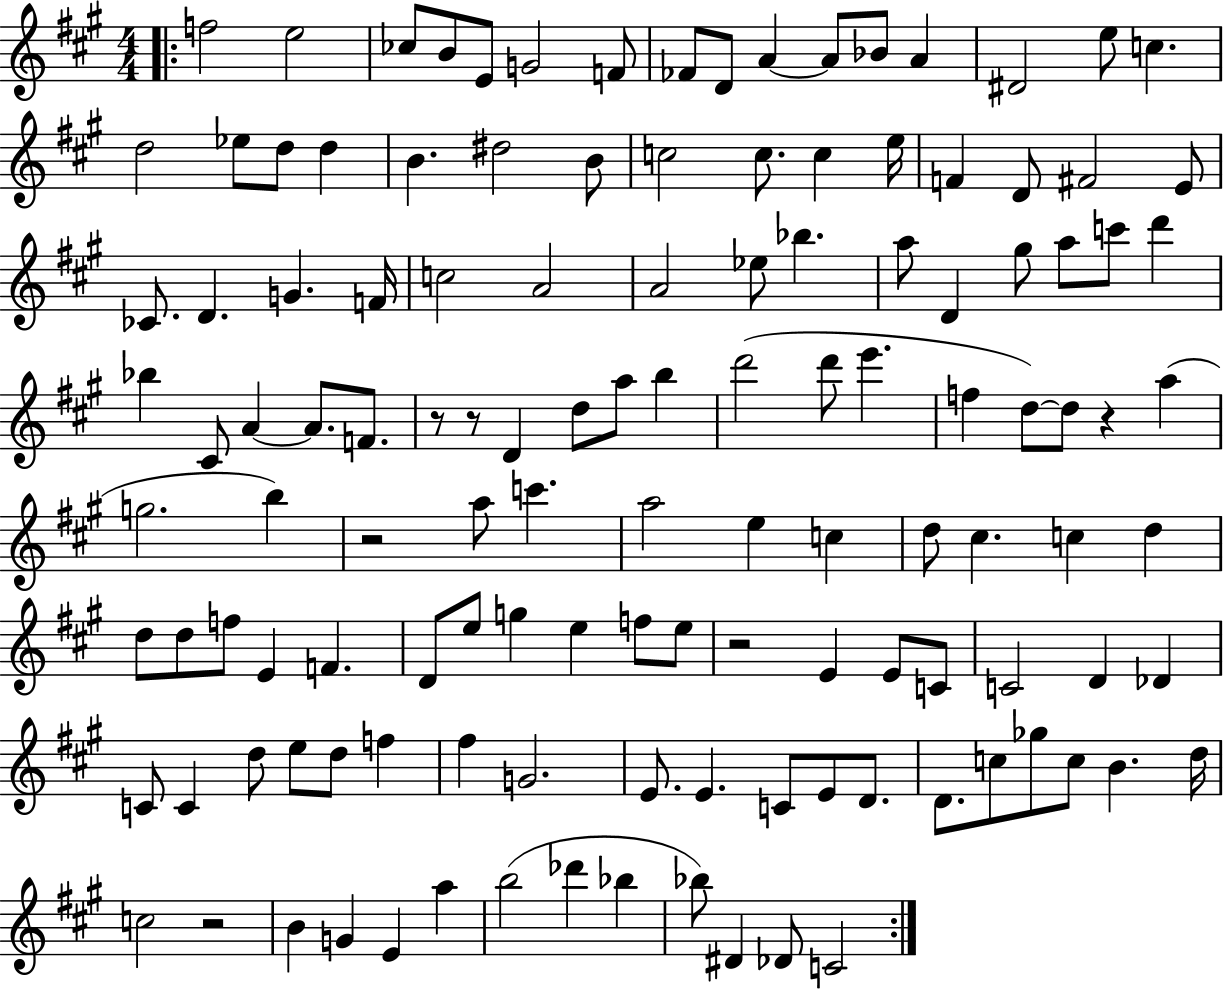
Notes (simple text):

F5/h E5/h Cb5/e B4/e E4/e G4/h F4/e Fb4/e D4/e A4/q A4/e Bb4/e A4/q D#4/h E5/e C5/q. D5/h Eb5/e D5/e D5/q B4/q. D#5/h B4/e C5/h C5/e. C5/q E5/s F4/q D4/e F#4/h E4/e Cb4/e. D4/q. G4/q. F4/s C5/h A4/h A4/h Eb5/e Bb5/q. A5/e D4/q G#5/e A5/e C6/e D6/q Bb5/q C#4/e A4/q A4/e. F4/e. R/e R/e D4/q D5/e A5/e B5/q D6/h D6/e E6/q. F5/q D5/e D5/e R/q A5/q G5/h. B5/q R/h A5/e C6/q. A5/h E5/q C5/q D5/e C#5/q. C5/q D5/q D5/e D5/e F5/e E4/q F4/q. D4/e E5/e G5/q E5/q F5/e E5/e R/h E4/q E4/e C4/e C4/h D4/q Db4/q C4/e C4/q D5/e E5/e D5/e F5/q F#5/q G4/h. E4/e. E4/q. C4/e E4/e D4/e. D4/e. C5/e Gb5/e C5/e B4/q. D5/s C5/h R/h B4/q G4/q E4/q A5/q B5/h Db6/q Bb5/q Bb5/e D#4/q Db4/e C4/h